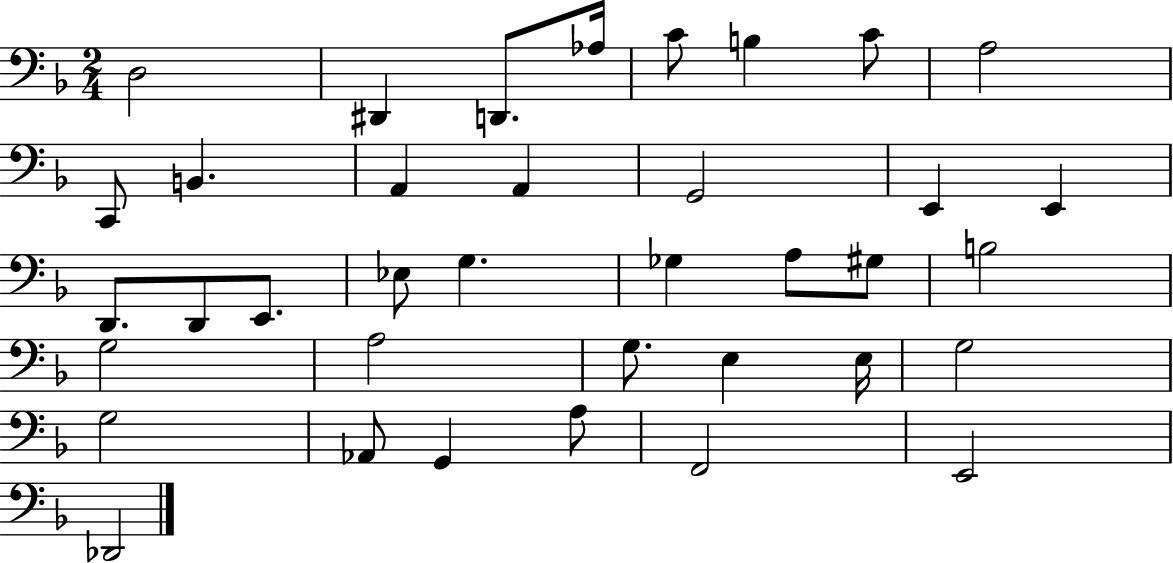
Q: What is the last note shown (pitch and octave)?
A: Db2